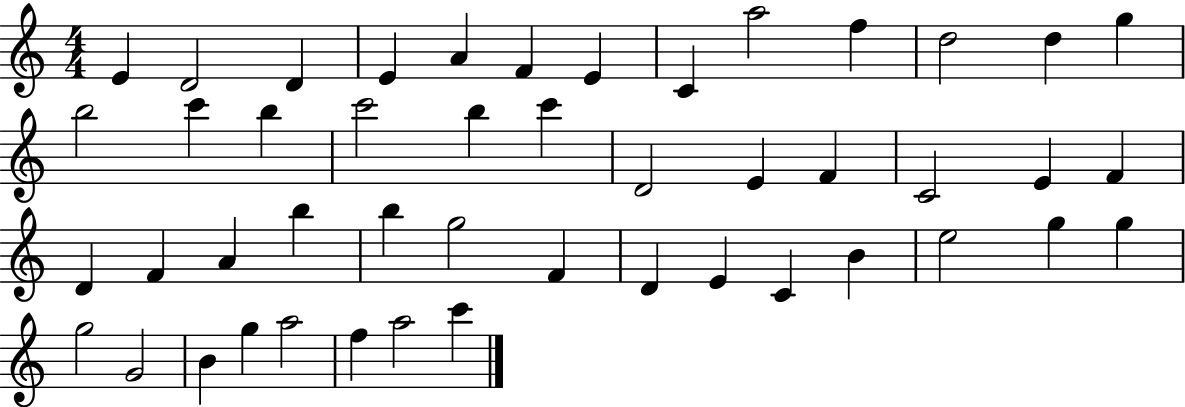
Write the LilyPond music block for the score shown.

{
  \clef treble
  \numericTimeSignature
  \time 4/4
  \key c \major
  e'4 d'2 d'4 | e'4 a'4 f'4 e'4 | c'4 a''2 f''4 | d''2 d''4 g''4 | \break b''2 c'''4 b''4 | c'''2 b''4 c'''4 | d'2 e'4 f'4 | c'2 e'4 f'4 | \break d'4 f'4 a'4 b''4 | b''4 g''2 f'4 | d'4 e'4 c'4 b'4 | e''2 g''4 g''4 | \break g''2 g'2 | b'4 g''4 a''2 | f''4 a''2 c'''4 | \bar "|."
}